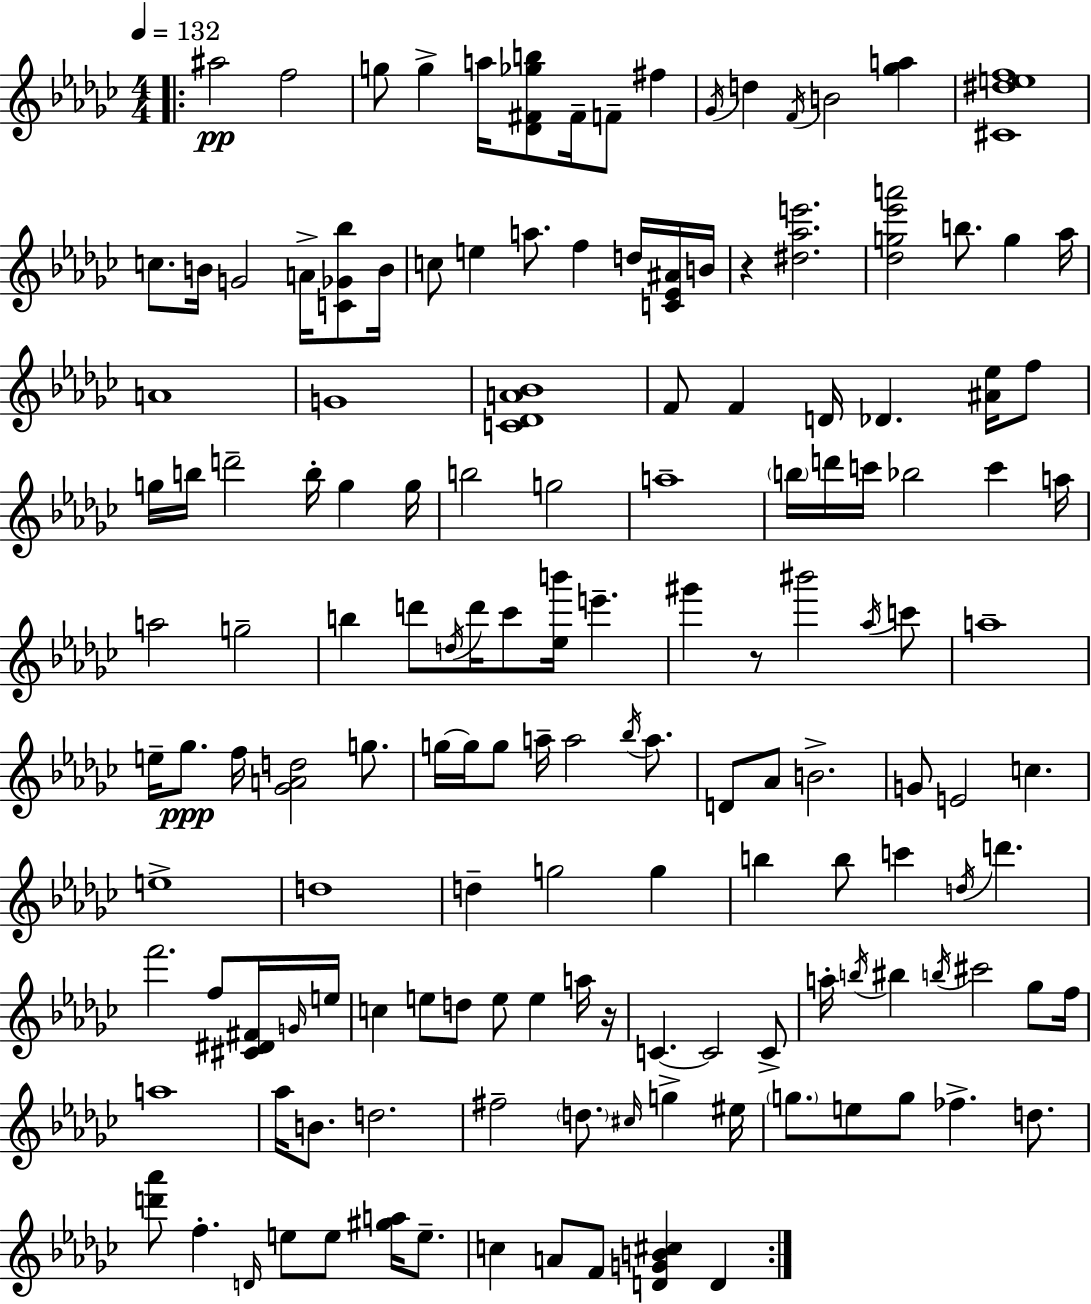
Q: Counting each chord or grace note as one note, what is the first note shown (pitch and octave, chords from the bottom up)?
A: A#5